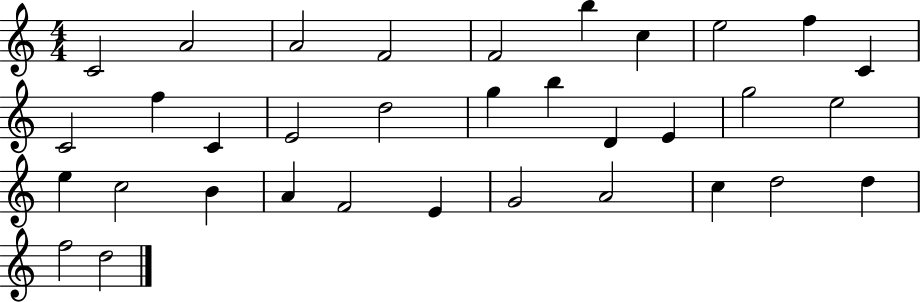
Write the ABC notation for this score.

X:1
T:
M:4/4
L:1/8
K:C
C4 A4 | A4 F4 | F4 b2 c2 | e4 f2 C2 |
C4 f2 C2 | E4 d4 | g2 b2 D2 E2 | g4 e4 |
e2 c4 B2 | A2 F4 E2 | G4 A4 | c2 d4 d2 |
f4 d4 |]